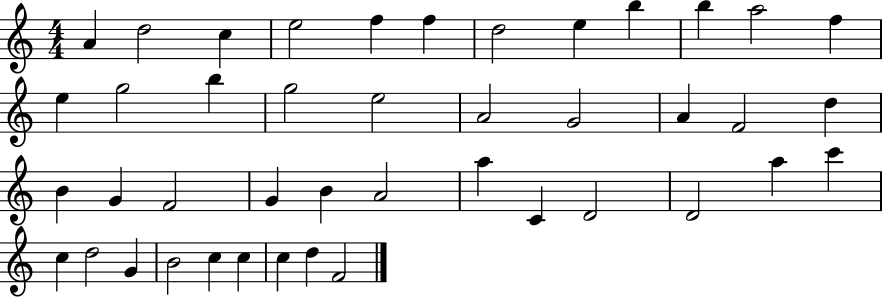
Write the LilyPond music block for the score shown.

{
  \clef treble
  \numericTimeSignature
  \time 4/4
  \key c \major
  a'4 d''2 c''4 | e''2 f''4 f''4 | d''2 e''4 b''4 | b''4 a''2 f''4 | \break e''4 g''2 b''4 | g''2 e''2 | a'2 g'2 | a'4 f'2 d''4 | \break b'4 g'4 f'2 | g'4 b'4 a'2 | a''4 c'4 d'2 | d'2 a''4 c'''4 | \break c''4 d''2 g'4 | b'2 c''4 c''4 | c''4 d''4 f'2 | \bar "|."
}